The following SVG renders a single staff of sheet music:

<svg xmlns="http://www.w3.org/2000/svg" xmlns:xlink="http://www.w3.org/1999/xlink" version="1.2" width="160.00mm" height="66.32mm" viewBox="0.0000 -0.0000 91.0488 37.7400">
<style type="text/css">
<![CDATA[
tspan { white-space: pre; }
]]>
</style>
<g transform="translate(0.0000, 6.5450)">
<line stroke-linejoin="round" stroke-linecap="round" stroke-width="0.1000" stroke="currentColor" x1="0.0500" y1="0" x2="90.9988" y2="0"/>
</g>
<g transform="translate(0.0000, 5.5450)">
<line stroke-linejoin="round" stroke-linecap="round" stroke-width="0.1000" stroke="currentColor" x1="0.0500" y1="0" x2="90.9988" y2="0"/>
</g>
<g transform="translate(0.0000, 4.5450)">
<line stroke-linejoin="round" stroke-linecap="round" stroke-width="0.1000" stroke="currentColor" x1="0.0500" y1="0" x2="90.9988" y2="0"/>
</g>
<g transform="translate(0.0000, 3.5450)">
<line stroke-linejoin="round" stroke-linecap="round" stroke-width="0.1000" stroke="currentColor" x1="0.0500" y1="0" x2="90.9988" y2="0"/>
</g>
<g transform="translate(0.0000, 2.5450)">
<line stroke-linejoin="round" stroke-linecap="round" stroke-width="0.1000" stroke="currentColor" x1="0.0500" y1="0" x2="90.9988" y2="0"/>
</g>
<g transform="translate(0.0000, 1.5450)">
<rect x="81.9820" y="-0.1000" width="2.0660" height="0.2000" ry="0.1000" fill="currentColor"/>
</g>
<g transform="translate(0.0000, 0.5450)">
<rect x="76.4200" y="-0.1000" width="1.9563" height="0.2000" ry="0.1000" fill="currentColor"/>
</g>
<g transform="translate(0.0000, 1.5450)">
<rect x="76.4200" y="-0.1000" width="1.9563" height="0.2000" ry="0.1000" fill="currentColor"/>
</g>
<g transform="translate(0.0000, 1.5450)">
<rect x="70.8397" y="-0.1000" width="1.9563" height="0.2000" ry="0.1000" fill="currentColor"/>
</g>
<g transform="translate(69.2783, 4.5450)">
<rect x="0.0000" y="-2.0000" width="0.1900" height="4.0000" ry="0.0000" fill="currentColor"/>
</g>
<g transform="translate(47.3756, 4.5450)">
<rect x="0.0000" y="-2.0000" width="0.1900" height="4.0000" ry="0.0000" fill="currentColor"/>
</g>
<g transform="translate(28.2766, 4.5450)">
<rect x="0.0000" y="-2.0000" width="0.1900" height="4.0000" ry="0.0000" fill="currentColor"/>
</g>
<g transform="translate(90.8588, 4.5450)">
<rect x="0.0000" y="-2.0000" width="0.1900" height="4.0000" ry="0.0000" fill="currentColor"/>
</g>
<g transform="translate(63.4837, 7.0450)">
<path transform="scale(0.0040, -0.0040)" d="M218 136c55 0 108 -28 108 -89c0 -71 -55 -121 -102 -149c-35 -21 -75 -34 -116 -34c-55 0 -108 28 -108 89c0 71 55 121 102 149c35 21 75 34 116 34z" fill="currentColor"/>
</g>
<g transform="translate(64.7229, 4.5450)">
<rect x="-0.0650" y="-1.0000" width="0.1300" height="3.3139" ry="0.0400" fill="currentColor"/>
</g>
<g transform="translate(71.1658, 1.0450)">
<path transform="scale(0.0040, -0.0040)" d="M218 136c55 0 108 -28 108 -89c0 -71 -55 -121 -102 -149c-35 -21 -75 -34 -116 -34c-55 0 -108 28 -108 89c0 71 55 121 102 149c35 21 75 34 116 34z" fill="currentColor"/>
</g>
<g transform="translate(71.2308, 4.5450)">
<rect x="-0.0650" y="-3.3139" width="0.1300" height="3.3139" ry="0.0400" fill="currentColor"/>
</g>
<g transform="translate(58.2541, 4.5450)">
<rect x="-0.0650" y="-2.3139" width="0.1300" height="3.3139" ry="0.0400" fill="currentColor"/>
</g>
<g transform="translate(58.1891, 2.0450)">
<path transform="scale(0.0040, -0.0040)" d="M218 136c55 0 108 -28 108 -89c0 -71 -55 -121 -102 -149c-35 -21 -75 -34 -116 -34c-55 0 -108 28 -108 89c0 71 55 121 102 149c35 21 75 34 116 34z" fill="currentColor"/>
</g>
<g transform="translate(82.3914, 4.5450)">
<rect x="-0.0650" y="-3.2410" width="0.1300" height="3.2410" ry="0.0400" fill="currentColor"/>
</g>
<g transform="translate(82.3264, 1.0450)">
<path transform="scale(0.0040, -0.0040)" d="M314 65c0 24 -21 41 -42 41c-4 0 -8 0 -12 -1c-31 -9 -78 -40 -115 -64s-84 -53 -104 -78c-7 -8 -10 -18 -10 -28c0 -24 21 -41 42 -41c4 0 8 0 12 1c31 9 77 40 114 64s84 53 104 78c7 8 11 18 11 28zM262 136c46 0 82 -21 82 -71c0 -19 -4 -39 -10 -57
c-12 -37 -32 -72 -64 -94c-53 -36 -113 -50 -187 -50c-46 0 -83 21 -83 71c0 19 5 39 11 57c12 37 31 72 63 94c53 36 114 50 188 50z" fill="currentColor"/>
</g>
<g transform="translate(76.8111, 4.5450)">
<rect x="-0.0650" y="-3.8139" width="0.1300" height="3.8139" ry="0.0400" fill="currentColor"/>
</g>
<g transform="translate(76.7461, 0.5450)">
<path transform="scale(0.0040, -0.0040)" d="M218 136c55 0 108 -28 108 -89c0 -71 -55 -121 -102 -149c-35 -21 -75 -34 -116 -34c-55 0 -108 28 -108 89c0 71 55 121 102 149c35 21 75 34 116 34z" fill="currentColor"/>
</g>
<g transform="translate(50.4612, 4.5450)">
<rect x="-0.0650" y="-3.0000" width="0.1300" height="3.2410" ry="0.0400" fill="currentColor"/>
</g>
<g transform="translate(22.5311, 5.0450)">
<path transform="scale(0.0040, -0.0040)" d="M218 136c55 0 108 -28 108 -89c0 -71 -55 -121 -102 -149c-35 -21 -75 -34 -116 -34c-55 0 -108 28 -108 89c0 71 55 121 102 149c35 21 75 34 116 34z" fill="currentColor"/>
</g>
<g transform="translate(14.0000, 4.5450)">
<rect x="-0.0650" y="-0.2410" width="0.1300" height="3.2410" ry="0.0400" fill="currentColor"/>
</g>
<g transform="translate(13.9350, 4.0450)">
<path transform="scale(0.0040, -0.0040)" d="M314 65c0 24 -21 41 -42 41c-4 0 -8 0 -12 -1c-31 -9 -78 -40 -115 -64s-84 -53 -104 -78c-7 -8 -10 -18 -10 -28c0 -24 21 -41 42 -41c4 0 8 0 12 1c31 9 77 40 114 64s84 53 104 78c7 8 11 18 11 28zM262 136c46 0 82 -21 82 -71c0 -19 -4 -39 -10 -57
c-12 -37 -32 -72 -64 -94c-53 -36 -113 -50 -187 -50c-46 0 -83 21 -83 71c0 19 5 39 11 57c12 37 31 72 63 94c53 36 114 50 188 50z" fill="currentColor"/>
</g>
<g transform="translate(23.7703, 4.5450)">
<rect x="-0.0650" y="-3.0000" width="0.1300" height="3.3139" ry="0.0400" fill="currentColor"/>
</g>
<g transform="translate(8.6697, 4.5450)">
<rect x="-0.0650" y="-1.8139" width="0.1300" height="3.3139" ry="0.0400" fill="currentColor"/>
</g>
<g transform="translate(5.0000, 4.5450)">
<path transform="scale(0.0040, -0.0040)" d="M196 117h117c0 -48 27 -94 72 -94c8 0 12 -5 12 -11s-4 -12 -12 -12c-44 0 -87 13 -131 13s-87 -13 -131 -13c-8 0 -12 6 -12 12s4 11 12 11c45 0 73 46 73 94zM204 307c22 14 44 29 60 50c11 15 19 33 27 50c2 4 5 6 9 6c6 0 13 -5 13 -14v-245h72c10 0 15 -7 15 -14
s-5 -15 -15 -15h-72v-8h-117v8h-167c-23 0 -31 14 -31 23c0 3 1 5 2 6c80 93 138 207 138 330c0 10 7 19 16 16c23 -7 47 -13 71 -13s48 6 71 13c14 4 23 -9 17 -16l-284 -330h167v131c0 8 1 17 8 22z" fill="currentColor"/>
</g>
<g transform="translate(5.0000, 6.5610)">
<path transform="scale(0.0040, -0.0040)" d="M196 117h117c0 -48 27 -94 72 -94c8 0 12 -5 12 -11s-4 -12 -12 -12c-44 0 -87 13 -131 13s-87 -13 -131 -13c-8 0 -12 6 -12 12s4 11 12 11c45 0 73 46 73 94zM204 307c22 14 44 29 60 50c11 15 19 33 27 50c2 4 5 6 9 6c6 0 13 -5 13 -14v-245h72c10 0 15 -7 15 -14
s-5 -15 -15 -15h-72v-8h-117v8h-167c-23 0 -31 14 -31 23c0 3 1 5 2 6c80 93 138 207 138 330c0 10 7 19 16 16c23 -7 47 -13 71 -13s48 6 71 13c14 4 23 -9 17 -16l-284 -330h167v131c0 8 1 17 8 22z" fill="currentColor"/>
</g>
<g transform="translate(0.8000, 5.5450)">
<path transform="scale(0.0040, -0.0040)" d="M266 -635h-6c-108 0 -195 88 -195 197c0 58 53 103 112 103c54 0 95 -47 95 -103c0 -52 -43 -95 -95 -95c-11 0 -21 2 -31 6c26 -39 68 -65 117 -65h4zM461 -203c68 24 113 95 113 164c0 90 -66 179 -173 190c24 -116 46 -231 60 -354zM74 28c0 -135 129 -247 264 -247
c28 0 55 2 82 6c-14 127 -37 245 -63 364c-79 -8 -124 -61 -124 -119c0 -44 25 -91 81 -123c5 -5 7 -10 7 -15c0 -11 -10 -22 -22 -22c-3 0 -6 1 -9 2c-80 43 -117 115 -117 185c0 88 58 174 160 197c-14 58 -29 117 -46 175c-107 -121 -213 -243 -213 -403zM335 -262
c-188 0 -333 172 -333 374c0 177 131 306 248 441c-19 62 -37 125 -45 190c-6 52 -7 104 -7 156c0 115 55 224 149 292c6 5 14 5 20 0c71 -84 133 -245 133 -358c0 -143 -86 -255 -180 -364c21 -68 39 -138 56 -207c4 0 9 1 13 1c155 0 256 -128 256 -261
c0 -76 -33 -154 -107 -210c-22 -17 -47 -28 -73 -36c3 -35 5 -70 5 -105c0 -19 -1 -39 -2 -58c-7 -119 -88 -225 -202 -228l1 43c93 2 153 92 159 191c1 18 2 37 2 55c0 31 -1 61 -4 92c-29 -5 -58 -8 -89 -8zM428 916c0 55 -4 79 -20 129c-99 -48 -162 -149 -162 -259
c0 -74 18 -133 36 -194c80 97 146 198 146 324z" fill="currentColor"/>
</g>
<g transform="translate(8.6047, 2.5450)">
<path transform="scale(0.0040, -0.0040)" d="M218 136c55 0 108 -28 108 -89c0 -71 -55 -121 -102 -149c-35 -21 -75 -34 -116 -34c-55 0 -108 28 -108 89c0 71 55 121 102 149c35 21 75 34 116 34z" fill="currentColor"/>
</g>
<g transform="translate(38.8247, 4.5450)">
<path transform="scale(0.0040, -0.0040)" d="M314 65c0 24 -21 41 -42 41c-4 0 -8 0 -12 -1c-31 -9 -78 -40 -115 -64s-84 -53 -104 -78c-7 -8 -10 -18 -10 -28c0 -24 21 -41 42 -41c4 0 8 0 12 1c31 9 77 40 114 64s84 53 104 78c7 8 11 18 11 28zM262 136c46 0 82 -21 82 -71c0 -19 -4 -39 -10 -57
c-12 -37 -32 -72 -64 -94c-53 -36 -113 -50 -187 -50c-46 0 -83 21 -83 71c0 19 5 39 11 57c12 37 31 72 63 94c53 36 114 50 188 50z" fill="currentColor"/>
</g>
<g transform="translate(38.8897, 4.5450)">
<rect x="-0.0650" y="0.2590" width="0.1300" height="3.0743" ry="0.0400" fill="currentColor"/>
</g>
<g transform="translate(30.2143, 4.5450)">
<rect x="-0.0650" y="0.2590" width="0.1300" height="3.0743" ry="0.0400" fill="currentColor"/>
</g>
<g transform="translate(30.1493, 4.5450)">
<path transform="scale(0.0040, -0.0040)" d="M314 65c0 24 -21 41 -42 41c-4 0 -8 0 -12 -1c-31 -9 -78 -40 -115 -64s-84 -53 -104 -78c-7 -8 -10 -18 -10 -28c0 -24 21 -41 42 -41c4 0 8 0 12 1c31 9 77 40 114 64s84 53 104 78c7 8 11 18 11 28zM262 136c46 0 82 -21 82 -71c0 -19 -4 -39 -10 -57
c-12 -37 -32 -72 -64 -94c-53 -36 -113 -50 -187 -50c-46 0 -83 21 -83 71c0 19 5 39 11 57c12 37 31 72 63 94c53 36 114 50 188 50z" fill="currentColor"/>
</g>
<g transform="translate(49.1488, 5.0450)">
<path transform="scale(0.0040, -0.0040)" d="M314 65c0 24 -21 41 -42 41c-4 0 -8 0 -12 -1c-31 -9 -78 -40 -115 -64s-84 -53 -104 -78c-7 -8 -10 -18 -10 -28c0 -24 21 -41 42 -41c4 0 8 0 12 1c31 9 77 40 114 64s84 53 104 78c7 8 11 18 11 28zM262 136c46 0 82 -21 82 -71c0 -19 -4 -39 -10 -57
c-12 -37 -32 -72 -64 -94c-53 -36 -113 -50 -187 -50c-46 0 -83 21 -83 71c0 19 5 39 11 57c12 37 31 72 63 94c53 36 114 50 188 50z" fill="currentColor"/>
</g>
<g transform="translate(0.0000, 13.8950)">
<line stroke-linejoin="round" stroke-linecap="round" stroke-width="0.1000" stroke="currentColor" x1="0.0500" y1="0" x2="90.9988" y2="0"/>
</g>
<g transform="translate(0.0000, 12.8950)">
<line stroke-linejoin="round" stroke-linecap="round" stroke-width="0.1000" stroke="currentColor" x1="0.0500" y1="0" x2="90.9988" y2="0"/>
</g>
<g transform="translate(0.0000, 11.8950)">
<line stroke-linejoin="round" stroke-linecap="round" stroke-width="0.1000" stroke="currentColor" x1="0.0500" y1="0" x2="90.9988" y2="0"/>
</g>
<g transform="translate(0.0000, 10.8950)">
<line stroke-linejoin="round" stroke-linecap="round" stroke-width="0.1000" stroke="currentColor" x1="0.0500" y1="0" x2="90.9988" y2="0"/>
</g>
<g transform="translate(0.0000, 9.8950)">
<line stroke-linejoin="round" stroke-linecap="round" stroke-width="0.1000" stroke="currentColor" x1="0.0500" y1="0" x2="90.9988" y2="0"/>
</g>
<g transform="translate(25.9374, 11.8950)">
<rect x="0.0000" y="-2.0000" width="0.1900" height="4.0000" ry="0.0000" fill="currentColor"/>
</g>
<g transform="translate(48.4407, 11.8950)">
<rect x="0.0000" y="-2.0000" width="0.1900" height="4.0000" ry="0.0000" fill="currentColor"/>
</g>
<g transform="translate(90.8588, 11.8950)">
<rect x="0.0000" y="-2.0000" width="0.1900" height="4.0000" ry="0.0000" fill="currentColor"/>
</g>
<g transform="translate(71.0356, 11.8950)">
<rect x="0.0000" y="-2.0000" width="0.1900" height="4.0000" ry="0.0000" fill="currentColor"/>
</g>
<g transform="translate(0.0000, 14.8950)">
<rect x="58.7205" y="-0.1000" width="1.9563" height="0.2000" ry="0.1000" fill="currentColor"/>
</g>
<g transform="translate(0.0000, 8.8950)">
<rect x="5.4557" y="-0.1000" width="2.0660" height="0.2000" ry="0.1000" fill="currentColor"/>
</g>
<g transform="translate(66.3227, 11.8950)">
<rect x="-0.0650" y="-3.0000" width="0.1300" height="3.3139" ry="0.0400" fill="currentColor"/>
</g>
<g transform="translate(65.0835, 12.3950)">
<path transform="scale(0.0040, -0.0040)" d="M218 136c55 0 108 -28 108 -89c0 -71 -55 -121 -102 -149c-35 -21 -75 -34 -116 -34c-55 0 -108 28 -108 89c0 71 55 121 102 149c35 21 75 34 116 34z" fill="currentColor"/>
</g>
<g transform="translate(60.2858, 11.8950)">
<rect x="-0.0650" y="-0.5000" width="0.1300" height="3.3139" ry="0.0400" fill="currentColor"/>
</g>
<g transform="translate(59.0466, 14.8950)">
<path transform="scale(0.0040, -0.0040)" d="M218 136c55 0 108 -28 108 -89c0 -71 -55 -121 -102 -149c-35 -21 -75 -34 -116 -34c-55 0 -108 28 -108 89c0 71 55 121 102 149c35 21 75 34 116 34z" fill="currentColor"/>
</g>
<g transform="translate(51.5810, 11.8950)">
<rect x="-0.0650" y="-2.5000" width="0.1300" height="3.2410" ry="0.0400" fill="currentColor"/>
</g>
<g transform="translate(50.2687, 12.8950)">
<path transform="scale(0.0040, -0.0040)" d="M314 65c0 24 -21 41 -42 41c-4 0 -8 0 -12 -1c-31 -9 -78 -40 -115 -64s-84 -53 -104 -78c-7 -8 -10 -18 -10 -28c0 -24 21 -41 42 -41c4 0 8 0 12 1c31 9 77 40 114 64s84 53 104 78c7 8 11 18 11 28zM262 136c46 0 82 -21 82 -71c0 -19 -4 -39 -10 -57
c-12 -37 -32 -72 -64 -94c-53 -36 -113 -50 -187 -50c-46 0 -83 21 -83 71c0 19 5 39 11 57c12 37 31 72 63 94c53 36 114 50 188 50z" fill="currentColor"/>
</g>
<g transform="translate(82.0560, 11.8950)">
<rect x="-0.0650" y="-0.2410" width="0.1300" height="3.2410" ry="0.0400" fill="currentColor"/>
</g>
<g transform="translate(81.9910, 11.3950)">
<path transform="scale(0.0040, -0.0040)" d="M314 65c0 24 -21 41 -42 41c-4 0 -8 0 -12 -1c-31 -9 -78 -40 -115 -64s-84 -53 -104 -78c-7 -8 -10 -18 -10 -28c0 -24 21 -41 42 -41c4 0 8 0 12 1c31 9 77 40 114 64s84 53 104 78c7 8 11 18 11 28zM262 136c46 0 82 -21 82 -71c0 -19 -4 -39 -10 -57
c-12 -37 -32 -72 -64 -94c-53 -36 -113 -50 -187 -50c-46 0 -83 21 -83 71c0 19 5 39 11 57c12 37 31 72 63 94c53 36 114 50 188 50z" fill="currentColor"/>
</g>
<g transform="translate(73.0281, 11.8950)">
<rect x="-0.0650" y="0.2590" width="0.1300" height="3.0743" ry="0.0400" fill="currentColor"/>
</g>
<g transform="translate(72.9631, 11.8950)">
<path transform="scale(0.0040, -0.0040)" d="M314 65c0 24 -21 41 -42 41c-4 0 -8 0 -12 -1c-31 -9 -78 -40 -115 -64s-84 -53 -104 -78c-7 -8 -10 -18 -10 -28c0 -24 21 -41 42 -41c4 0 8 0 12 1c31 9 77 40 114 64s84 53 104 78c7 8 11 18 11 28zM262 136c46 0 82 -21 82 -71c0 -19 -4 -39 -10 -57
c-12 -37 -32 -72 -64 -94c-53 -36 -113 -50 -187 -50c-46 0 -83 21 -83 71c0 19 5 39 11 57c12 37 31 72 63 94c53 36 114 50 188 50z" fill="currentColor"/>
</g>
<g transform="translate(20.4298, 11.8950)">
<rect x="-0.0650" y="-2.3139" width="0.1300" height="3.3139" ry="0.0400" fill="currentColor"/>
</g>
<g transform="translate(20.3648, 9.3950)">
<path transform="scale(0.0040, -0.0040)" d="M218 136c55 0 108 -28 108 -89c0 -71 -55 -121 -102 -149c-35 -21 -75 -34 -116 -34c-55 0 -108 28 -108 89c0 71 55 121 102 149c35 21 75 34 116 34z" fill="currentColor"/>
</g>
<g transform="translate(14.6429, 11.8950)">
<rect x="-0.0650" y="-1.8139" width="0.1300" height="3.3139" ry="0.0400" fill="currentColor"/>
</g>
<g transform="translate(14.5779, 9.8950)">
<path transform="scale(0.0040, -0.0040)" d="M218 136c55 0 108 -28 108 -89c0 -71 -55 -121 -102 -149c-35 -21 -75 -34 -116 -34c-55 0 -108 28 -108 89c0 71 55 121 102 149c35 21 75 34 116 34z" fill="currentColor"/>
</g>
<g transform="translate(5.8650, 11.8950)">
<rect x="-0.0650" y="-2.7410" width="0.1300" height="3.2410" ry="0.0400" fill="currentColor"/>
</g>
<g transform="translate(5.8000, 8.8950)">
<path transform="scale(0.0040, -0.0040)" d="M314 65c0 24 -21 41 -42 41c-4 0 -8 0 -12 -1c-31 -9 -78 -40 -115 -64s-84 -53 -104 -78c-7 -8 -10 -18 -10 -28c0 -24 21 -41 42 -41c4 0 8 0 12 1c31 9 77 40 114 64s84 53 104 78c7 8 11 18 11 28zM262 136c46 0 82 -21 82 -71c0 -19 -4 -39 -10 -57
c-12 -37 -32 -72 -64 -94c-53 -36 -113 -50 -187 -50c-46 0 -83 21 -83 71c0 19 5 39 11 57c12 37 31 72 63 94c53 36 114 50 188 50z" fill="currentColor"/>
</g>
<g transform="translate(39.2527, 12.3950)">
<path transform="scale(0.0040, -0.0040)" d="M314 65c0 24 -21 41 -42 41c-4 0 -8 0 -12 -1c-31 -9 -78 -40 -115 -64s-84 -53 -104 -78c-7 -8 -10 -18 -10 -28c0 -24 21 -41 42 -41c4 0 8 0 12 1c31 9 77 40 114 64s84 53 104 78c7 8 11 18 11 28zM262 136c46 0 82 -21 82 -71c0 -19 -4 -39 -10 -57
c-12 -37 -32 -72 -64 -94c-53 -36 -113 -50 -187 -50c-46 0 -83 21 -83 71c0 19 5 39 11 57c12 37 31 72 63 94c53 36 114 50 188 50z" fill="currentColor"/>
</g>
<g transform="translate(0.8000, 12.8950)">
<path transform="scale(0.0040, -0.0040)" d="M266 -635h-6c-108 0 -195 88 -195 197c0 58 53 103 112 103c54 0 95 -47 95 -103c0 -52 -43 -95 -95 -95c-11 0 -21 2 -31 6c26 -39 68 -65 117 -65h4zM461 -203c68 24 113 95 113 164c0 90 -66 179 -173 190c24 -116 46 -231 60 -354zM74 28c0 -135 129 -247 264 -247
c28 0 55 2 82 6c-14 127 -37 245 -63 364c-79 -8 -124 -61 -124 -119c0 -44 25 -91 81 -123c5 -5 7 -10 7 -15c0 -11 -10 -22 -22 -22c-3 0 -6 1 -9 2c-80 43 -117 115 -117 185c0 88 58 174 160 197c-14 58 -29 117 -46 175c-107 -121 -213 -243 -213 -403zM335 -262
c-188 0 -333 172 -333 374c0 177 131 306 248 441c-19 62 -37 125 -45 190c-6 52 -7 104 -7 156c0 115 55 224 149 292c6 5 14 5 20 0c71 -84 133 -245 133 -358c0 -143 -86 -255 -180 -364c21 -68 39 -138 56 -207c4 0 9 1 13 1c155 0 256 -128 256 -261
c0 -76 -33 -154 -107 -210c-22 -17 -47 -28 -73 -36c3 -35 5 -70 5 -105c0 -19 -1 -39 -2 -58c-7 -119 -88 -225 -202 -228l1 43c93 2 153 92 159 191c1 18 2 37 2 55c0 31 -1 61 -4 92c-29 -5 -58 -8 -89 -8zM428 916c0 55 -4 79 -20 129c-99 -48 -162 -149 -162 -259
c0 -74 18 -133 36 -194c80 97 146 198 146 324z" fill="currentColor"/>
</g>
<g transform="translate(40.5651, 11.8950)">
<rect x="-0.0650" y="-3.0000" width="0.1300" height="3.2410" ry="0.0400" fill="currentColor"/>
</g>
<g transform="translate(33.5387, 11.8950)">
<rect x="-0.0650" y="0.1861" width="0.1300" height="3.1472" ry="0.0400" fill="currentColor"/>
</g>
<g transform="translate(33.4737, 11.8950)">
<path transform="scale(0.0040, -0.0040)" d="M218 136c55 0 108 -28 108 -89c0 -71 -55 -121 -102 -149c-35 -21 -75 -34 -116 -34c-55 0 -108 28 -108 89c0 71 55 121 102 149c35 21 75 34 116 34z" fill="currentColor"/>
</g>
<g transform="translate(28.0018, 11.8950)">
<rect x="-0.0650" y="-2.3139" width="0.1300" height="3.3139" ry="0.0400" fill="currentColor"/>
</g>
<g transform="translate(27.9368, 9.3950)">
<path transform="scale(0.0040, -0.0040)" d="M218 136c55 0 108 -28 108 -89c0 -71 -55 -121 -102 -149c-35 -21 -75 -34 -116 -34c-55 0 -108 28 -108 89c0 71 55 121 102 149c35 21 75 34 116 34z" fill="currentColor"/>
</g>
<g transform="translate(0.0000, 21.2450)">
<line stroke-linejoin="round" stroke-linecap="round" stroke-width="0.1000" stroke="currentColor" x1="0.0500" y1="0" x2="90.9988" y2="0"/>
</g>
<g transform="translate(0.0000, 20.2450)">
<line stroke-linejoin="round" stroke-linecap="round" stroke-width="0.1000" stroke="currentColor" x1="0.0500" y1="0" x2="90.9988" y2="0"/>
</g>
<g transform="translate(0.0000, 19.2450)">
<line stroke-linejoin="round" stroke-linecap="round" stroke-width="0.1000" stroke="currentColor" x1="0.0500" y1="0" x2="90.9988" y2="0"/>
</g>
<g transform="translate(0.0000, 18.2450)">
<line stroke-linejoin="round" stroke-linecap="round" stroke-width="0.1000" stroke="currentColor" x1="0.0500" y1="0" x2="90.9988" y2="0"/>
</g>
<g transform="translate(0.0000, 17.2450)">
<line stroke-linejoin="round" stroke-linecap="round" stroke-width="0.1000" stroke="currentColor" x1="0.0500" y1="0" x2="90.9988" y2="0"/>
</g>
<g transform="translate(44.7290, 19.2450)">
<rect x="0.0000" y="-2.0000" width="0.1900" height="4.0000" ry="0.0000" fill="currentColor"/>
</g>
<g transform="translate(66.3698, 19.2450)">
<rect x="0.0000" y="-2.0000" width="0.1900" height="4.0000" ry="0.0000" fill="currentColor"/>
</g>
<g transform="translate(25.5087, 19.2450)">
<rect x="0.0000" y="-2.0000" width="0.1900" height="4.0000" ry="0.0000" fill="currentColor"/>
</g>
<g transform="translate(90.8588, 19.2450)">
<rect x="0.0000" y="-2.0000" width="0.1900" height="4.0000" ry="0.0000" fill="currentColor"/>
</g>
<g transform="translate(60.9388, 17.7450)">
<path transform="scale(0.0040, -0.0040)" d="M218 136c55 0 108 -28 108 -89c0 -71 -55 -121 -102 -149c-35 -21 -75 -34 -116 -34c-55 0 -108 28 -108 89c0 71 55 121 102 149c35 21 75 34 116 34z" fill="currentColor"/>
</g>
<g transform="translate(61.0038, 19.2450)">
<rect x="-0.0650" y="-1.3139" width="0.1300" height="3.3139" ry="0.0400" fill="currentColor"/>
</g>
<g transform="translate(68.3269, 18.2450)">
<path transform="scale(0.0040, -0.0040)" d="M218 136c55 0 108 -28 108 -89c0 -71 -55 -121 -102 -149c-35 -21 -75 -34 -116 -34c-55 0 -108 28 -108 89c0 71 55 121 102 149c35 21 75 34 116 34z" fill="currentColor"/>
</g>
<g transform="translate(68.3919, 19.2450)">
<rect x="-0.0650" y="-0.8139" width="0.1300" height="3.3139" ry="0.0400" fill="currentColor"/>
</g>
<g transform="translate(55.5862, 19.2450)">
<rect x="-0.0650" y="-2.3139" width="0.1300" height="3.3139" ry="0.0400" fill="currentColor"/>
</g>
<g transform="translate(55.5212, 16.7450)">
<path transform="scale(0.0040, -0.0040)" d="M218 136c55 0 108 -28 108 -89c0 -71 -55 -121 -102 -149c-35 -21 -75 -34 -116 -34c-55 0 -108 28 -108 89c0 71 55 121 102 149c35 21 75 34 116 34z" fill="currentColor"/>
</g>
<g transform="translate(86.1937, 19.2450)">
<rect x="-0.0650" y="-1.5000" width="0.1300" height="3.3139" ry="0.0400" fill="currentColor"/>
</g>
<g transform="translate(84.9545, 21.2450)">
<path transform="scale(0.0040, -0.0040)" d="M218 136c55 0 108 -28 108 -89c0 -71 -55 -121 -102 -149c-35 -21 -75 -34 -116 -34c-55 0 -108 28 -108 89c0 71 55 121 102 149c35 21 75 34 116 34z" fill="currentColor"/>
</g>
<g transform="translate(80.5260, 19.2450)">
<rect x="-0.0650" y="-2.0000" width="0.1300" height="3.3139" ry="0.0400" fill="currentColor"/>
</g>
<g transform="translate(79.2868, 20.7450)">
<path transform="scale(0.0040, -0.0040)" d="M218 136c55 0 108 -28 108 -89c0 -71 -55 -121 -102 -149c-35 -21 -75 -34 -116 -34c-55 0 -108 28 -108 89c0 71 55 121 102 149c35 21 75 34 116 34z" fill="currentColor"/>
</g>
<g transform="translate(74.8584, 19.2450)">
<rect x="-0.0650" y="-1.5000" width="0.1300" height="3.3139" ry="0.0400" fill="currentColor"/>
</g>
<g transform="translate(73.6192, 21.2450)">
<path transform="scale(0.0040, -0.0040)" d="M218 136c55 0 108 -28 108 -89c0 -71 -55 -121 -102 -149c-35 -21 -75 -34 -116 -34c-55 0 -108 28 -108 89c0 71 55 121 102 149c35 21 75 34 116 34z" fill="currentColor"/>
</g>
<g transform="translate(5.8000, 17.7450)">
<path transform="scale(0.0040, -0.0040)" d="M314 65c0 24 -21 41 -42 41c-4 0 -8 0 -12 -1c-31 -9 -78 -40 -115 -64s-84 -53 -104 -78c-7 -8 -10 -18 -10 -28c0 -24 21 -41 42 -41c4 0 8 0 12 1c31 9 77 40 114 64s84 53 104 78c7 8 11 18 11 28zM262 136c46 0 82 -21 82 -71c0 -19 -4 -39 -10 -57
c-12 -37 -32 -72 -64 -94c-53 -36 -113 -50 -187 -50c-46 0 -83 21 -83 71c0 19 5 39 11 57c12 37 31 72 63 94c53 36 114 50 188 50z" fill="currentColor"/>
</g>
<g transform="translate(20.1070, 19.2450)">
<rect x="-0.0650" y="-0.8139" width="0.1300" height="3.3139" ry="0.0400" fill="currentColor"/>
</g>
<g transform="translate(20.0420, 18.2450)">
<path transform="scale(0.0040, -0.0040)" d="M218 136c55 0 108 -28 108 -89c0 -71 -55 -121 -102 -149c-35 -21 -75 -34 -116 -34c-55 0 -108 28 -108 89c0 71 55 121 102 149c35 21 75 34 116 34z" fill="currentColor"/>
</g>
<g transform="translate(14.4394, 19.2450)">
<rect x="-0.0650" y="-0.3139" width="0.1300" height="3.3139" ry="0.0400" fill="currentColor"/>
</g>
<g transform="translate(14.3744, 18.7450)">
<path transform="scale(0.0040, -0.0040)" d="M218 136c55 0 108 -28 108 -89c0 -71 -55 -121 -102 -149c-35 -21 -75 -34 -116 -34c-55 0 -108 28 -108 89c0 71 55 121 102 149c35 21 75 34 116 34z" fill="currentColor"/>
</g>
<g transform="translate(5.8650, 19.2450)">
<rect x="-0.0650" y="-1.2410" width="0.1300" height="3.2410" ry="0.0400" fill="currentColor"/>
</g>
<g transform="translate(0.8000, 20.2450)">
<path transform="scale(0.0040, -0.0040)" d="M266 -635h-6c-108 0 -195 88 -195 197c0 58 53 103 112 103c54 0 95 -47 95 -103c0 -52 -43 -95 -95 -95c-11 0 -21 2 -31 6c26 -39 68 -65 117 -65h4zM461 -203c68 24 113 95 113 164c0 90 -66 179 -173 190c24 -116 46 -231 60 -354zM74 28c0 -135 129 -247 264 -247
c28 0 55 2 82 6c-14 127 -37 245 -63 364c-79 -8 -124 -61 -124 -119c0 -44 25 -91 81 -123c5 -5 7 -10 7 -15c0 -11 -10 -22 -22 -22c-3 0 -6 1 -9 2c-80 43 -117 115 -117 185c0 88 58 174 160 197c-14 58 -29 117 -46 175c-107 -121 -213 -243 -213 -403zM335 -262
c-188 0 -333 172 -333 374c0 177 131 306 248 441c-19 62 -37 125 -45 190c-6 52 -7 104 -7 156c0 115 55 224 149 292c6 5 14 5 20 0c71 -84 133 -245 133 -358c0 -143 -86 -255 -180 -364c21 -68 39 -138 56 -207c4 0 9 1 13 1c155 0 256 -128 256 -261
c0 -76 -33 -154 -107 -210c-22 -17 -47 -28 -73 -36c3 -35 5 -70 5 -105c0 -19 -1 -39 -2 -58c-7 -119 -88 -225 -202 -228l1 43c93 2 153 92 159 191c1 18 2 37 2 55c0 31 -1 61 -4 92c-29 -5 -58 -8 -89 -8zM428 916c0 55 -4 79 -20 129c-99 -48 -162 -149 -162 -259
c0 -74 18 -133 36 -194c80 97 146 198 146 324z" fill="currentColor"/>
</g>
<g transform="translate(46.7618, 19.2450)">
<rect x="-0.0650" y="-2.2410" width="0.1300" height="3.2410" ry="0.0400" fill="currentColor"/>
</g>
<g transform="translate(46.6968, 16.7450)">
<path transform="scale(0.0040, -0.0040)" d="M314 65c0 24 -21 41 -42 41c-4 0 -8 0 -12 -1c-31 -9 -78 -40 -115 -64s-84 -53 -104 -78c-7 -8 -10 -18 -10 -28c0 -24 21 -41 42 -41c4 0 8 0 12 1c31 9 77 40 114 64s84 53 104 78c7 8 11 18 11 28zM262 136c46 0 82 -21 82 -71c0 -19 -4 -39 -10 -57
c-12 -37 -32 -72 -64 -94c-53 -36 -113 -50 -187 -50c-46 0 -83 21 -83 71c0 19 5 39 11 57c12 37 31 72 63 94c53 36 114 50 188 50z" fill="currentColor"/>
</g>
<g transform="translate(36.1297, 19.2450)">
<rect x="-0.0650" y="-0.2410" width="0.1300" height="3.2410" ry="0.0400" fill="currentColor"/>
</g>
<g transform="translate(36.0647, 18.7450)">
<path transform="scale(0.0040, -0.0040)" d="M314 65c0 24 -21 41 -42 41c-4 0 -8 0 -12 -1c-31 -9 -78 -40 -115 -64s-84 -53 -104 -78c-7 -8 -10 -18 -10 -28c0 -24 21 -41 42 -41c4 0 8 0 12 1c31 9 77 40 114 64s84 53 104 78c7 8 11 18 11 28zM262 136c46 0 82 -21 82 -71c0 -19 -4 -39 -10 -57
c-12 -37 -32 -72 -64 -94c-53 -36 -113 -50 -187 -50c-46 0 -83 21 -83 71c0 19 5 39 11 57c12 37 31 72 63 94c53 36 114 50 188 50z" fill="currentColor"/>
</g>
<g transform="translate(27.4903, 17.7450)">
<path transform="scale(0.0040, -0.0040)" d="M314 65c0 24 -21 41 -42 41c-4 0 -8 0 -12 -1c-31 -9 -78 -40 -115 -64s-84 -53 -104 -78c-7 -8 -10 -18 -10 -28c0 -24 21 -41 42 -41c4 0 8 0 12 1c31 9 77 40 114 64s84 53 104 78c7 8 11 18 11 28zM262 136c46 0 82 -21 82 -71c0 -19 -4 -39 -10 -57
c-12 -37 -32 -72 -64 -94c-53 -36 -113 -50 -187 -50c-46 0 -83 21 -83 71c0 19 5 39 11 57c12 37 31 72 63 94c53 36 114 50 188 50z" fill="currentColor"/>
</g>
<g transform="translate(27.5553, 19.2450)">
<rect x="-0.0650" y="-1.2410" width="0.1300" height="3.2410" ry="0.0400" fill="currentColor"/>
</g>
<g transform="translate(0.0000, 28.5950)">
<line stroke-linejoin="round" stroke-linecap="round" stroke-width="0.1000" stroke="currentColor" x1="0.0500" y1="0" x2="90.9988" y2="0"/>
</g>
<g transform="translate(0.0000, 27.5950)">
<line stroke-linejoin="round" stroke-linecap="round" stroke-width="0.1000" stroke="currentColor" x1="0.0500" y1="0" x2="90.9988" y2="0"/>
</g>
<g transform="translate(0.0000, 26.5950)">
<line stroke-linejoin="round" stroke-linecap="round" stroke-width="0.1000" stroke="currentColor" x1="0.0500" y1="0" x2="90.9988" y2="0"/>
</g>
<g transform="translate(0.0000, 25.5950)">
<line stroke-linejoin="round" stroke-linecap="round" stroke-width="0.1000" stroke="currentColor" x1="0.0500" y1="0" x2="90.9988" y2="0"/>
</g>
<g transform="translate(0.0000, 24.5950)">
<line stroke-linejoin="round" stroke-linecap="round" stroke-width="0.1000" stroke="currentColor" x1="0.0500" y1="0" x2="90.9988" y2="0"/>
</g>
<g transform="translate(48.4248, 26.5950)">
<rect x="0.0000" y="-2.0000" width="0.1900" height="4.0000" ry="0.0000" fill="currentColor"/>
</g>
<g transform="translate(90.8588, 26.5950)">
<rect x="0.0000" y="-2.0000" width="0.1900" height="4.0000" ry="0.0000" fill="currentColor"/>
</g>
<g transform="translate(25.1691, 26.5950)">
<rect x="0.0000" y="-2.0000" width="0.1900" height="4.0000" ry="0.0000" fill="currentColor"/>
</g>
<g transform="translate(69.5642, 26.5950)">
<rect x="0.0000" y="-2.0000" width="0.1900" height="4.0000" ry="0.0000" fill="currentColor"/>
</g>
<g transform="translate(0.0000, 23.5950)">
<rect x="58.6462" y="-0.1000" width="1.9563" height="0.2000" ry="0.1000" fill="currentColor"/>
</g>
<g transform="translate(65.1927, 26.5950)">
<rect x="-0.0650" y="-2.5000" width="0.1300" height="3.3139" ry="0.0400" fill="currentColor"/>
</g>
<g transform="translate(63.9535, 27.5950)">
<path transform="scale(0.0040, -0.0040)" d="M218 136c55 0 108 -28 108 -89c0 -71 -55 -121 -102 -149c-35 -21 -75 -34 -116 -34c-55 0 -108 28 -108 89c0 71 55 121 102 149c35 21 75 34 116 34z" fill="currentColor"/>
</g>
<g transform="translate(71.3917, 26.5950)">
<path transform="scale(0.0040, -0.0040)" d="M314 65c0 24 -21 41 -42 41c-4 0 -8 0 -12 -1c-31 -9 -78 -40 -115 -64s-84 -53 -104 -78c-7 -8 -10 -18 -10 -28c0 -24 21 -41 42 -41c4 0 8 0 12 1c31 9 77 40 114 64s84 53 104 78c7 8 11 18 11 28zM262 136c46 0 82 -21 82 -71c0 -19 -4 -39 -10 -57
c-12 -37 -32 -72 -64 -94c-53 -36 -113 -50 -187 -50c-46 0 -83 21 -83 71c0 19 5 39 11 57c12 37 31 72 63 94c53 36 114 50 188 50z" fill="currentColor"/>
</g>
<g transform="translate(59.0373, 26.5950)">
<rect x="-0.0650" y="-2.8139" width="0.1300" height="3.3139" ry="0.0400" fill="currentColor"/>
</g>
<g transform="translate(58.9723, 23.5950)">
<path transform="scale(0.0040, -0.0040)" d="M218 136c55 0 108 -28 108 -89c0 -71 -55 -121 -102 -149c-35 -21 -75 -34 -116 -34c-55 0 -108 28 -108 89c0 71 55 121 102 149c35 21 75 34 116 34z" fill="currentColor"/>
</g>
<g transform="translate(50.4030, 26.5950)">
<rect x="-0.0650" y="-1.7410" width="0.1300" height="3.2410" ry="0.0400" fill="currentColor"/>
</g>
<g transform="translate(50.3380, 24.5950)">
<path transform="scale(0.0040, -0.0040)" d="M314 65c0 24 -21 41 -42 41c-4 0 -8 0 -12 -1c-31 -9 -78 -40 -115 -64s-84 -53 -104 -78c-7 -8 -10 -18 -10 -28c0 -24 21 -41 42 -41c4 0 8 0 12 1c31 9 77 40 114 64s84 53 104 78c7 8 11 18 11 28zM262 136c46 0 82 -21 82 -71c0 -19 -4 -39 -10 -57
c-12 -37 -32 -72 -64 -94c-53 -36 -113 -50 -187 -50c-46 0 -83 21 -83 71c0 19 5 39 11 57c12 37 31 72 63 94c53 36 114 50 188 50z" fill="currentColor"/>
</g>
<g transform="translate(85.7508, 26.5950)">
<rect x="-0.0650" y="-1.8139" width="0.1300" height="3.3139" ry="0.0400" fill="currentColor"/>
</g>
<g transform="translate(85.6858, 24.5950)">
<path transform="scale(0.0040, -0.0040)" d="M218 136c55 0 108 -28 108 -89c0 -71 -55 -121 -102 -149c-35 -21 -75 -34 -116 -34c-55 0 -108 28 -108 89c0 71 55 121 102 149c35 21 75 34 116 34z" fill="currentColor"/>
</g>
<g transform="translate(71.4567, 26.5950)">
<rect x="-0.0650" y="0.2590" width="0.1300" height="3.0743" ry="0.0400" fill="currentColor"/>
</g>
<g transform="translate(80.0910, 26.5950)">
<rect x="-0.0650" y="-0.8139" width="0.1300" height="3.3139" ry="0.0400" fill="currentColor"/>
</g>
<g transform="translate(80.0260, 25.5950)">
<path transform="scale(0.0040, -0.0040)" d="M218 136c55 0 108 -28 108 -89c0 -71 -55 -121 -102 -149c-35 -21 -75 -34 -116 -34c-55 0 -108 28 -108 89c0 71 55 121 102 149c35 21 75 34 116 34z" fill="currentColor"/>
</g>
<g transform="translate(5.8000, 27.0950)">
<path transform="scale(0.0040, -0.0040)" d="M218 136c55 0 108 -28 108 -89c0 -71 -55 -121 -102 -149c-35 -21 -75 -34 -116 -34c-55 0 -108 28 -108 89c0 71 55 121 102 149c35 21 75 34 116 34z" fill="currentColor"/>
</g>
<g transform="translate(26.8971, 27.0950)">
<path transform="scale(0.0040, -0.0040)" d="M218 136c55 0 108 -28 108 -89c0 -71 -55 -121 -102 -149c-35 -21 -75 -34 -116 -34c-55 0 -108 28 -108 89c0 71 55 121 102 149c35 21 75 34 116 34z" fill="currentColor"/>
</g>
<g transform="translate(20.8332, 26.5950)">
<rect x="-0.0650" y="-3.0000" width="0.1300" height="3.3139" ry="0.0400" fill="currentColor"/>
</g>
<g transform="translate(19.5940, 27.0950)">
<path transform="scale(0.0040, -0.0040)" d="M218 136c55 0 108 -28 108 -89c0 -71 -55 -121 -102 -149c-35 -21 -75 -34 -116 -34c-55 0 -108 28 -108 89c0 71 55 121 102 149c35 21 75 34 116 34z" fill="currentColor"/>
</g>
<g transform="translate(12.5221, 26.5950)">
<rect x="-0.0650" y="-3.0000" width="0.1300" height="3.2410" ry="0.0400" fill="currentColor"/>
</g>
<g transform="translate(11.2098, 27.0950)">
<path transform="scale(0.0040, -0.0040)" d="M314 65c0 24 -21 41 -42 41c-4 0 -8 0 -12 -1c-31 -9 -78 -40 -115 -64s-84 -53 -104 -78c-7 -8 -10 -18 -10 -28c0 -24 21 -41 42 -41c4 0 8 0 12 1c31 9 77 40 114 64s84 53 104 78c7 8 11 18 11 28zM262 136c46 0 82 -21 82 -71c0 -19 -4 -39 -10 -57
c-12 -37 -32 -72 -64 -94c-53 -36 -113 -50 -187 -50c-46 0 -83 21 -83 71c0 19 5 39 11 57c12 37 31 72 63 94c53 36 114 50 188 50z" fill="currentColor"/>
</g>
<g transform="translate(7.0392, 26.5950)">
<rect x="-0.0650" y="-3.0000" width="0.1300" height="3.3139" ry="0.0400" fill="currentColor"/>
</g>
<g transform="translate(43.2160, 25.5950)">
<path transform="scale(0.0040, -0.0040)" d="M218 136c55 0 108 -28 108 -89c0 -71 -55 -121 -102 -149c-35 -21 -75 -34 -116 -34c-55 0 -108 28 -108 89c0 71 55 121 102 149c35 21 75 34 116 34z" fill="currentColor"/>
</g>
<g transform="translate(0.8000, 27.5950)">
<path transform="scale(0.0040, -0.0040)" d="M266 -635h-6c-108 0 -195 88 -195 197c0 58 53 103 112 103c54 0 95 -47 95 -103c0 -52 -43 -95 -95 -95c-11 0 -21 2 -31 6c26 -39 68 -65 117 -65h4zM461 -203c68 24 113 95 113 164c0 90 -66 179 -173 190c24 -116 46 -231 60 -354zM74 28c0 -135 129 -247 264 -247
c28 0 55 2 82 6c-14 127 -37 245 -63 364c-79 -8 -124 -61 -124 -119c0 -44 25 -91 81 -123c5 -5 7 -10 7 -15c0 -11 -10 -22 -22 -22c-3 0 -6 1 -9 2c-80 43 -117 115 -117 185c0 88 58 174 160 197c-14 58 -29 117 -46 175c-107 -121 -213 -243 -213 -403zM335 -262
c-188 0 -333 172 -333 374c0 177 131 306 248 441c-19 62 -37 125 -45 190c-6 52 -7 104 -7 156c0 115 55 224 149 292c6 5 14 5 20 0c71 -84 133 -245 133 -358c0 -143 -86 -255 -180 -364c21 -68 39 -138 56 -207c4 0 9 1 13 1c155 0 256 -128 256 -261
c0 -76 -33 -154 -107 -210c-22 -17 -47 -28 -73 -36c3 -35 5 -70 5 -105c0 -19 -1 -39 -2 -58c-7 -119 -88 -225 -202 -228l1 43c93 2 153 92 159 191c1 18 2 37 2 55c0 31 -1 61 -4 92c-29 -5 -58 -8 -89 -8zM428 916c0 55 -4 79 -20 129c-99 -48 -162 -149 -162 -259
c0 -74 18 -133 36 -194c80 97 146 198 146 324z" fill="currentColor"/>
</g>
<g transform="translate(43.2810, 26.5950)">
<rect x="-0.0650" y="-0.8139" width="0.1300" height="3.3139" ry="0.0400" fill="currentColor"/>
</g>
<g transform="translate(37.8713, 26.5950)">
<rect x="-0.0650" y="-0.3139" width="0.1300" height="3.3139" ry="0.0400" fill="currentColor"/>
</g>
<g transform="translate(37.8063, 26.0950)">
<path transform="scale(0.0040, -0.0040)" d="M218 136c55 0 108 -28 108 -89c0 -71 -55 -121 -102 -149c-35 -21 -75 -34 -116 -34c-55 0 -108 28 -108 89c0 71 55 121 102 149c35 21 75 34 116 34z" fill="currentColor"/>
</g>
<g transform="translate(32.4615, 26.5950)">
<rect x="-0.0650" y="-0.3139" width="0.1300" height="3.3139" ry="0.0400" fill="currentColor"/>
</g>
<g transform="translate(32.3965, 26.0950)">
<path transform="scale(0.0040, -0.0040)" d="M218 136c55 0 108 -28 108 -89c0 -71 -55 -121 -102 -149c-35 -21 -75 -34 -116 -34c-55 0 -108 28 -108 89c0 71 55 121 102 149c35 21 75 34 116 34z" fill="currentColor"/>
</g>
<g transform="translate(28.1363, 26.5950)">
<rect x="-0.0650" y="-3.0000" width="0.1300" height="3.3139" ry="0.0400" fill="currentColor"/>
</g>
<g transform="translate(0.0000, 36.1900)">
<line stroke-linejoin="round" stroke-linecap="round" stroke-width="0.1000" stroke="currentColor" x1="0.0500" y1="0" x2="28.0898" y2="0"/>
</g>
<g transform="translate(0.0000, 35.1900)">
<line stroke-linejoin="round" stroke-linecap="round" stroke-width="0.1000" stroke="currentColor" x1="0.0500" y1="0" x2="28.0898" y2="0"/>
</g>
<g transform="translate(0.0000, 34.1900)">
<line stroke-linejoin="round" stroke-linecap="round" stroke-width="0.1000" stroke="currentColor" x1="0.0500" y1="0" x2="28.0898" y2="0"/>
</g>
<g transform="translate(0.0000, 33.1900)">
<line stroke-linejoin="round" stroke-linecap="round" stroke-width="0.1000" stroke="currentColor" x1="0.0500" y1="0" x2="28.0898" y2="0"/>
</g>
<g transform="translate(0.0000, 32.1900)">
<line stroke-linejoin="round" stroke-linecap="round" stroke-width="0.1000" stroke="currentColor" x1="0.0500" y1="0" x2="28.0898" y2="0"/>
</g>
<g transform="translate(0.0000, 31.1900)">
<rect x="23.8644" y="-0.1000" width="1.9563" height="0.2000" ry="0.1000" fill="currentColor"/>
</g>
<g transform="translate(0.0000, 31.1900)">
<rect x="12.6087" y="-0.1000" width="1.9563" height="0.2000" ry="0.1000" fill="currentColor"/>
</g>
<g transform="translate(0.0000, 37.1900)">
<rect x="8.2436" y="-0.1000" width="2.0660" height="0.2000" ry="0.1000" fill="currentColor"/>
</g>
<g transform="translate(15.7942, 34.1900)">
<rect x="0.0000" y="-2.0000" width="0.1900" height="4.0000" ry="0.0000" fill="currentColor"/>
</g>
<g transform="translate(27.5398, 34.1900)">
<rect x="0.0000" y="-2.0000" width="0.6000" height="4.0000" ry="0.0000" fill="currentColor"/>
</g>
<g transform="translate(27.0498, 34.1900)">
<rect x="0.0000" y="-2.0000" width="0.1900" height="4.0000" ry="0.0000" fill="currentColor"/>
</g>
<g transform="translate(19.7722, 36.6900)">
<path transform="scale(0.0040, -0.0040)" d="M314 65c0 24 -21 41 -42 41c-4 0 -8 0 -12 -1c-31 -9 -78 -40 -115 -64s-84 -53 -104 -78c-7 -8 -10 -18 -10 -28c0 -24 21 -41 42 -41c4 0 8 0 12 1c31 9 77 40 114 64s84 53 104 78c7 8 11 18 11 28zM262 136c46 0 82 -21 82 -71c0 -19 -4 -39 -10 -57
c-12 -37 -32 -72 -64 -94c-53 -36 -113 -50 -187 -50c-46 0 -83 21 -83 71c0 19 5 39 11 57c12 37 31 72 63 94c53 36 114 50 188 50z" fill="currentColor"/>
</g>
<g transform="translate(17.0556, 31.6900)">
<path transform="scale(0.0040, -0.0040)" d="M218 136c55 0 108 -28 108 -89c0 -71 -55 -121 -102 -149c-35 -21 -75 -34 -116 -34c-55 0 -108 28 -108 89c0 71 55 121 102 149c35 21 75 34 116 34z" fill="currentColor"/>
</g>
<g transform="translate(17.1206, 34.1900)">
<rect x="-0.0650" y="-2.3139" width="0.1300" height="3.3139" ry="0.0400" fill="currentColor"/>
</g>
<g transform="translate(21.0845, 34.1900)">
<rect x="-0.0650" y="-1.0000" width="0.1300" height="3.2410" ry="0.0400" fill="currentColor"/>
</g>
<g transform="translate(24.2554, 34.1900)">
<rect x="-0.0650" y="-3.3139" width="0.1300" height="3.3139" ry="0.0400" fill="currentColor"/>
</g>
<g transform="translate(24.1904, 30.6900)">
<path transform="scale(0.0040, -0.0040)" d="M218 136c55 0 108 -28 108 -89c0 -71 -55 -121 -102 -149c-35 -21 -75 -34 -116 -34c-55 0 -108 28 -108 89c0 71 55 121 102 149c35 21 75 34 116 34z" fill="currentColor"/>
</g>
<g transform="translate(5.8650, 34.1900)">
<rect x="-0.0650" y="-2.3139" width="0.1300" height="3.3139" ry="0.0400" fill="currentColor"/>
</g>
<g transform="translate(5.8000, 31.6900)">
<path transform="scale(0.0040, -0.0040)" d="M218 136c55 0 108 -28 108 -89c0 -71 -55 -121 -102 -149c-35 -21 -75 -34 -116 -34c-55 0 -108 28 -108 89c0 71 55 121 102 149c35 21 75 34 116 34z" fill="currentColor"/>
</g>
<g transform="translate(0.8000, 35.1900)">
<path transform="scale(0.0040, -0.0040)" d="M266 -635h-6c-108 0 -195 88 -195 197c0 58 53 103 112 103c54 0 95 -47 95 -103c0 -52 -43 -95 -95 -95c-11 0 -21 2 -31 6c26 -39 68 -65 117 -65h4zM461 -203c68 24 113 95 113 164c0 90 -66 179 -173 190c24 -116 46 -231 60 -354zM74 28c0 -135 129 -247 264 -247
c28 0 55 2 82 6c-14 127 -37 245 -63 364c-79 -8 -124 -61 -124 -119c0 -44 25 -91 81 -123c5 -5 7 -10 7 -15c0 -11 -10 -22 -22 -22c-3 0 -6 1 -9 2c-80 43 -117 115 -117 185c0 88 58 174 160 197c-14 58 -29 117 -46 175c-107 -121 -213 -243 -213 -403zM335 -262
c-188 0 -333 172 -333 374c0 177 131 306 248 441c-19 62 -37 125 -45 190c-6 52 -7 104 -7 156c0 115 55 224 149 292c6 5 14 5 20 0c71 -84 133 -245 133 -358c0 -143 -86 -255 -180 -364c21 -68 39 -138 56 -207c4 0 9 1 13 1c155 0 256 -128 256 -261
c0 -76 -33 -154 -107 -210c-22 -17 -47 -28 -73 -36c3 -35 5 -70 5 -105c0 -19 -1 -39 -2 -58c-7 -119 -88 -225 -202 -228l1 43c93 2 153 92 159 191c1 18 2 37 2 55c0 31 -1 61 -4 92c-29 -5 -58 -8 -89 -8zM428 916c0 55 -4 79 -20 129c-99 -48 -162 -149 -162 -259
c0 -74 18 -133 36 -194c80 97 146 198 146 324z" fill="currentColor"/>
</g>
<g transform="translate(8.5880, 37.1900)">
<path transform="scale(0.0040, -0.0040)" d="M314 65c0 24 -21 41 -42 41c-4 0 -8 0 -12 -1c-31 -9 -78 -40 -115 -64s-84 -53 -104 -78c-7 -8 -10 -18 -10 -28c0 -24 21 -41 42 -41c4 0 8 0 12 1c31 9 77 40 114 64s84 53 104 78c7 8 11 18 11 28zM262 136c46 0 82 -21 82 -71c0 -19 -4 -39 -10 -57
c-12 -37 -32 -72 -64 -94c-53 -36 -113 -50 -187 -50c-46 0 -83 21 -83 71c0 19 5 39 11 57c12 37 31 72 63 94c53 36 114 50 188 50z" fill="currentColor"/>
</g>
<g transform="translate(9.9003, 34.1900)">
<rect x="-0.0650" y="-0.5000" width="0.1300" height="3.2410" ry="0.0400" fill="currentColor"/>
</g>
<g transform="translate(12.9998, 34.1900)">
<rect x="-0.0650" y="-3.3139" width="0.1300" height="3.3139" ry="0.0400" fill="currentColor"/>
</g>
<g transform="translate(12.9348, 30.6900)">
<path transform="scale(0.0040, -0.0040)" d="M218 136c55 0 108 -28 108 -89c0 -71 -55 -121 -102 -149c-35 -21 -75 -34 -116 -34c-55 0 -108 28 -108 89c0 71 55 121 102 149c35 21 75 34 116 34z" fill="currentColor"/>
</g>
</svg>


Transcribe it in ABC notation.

X:1
T:
M:4/4
L:1/8
K:C
f2 c4 A2 | B4 B4 | A4 g2 D2 | b2 c'2 b4 |
a4 f2 g2 | g2 B2 A4 | G4 C2 A2 | B4 c4 |
e4 c2 d2 | e4 c4 | g4 g2 e2 | d2 E2 F2 E2 |
A2 A4 A2 | A2 c2 c2 d2 | f4 a2 G2 | B4 d2 f2 |
g2 C4 b2 | g2 D4 b2 |]